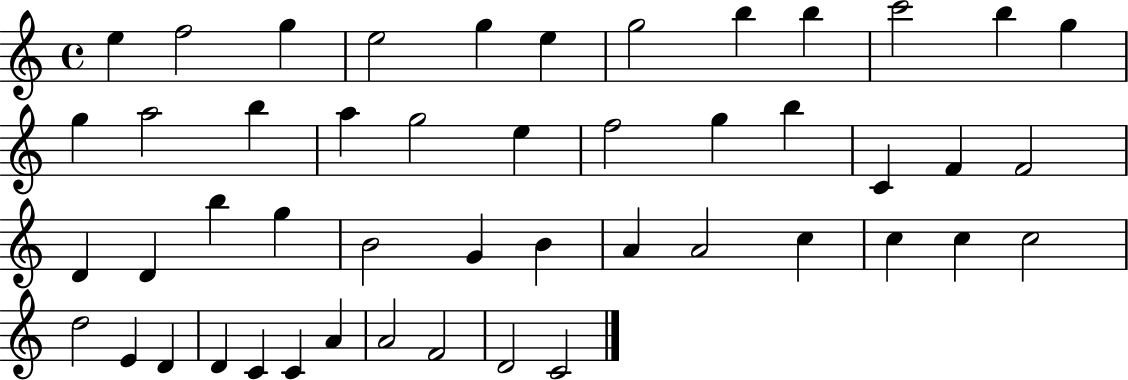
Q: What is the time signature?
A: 4/4